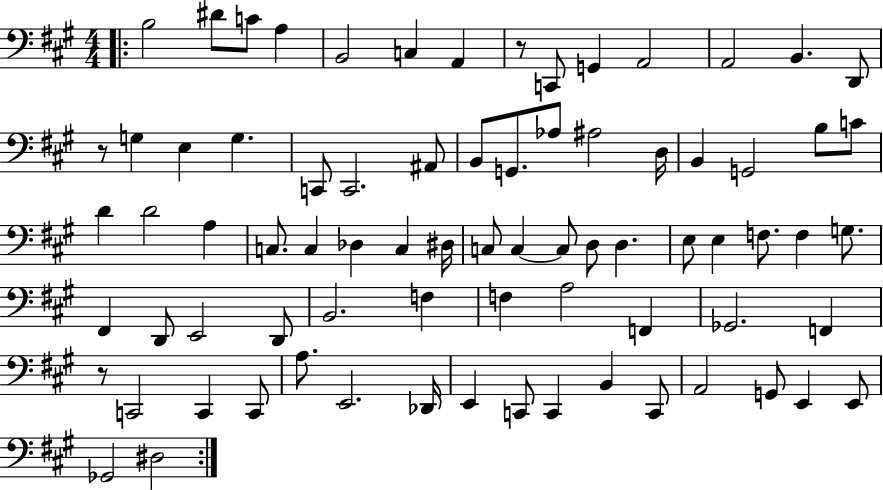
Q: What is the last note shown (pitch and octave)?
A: D#3